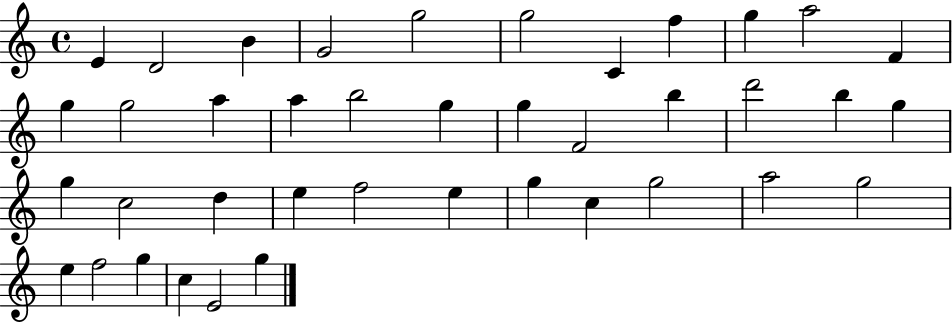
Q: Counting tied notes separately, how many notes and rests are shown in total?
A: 40